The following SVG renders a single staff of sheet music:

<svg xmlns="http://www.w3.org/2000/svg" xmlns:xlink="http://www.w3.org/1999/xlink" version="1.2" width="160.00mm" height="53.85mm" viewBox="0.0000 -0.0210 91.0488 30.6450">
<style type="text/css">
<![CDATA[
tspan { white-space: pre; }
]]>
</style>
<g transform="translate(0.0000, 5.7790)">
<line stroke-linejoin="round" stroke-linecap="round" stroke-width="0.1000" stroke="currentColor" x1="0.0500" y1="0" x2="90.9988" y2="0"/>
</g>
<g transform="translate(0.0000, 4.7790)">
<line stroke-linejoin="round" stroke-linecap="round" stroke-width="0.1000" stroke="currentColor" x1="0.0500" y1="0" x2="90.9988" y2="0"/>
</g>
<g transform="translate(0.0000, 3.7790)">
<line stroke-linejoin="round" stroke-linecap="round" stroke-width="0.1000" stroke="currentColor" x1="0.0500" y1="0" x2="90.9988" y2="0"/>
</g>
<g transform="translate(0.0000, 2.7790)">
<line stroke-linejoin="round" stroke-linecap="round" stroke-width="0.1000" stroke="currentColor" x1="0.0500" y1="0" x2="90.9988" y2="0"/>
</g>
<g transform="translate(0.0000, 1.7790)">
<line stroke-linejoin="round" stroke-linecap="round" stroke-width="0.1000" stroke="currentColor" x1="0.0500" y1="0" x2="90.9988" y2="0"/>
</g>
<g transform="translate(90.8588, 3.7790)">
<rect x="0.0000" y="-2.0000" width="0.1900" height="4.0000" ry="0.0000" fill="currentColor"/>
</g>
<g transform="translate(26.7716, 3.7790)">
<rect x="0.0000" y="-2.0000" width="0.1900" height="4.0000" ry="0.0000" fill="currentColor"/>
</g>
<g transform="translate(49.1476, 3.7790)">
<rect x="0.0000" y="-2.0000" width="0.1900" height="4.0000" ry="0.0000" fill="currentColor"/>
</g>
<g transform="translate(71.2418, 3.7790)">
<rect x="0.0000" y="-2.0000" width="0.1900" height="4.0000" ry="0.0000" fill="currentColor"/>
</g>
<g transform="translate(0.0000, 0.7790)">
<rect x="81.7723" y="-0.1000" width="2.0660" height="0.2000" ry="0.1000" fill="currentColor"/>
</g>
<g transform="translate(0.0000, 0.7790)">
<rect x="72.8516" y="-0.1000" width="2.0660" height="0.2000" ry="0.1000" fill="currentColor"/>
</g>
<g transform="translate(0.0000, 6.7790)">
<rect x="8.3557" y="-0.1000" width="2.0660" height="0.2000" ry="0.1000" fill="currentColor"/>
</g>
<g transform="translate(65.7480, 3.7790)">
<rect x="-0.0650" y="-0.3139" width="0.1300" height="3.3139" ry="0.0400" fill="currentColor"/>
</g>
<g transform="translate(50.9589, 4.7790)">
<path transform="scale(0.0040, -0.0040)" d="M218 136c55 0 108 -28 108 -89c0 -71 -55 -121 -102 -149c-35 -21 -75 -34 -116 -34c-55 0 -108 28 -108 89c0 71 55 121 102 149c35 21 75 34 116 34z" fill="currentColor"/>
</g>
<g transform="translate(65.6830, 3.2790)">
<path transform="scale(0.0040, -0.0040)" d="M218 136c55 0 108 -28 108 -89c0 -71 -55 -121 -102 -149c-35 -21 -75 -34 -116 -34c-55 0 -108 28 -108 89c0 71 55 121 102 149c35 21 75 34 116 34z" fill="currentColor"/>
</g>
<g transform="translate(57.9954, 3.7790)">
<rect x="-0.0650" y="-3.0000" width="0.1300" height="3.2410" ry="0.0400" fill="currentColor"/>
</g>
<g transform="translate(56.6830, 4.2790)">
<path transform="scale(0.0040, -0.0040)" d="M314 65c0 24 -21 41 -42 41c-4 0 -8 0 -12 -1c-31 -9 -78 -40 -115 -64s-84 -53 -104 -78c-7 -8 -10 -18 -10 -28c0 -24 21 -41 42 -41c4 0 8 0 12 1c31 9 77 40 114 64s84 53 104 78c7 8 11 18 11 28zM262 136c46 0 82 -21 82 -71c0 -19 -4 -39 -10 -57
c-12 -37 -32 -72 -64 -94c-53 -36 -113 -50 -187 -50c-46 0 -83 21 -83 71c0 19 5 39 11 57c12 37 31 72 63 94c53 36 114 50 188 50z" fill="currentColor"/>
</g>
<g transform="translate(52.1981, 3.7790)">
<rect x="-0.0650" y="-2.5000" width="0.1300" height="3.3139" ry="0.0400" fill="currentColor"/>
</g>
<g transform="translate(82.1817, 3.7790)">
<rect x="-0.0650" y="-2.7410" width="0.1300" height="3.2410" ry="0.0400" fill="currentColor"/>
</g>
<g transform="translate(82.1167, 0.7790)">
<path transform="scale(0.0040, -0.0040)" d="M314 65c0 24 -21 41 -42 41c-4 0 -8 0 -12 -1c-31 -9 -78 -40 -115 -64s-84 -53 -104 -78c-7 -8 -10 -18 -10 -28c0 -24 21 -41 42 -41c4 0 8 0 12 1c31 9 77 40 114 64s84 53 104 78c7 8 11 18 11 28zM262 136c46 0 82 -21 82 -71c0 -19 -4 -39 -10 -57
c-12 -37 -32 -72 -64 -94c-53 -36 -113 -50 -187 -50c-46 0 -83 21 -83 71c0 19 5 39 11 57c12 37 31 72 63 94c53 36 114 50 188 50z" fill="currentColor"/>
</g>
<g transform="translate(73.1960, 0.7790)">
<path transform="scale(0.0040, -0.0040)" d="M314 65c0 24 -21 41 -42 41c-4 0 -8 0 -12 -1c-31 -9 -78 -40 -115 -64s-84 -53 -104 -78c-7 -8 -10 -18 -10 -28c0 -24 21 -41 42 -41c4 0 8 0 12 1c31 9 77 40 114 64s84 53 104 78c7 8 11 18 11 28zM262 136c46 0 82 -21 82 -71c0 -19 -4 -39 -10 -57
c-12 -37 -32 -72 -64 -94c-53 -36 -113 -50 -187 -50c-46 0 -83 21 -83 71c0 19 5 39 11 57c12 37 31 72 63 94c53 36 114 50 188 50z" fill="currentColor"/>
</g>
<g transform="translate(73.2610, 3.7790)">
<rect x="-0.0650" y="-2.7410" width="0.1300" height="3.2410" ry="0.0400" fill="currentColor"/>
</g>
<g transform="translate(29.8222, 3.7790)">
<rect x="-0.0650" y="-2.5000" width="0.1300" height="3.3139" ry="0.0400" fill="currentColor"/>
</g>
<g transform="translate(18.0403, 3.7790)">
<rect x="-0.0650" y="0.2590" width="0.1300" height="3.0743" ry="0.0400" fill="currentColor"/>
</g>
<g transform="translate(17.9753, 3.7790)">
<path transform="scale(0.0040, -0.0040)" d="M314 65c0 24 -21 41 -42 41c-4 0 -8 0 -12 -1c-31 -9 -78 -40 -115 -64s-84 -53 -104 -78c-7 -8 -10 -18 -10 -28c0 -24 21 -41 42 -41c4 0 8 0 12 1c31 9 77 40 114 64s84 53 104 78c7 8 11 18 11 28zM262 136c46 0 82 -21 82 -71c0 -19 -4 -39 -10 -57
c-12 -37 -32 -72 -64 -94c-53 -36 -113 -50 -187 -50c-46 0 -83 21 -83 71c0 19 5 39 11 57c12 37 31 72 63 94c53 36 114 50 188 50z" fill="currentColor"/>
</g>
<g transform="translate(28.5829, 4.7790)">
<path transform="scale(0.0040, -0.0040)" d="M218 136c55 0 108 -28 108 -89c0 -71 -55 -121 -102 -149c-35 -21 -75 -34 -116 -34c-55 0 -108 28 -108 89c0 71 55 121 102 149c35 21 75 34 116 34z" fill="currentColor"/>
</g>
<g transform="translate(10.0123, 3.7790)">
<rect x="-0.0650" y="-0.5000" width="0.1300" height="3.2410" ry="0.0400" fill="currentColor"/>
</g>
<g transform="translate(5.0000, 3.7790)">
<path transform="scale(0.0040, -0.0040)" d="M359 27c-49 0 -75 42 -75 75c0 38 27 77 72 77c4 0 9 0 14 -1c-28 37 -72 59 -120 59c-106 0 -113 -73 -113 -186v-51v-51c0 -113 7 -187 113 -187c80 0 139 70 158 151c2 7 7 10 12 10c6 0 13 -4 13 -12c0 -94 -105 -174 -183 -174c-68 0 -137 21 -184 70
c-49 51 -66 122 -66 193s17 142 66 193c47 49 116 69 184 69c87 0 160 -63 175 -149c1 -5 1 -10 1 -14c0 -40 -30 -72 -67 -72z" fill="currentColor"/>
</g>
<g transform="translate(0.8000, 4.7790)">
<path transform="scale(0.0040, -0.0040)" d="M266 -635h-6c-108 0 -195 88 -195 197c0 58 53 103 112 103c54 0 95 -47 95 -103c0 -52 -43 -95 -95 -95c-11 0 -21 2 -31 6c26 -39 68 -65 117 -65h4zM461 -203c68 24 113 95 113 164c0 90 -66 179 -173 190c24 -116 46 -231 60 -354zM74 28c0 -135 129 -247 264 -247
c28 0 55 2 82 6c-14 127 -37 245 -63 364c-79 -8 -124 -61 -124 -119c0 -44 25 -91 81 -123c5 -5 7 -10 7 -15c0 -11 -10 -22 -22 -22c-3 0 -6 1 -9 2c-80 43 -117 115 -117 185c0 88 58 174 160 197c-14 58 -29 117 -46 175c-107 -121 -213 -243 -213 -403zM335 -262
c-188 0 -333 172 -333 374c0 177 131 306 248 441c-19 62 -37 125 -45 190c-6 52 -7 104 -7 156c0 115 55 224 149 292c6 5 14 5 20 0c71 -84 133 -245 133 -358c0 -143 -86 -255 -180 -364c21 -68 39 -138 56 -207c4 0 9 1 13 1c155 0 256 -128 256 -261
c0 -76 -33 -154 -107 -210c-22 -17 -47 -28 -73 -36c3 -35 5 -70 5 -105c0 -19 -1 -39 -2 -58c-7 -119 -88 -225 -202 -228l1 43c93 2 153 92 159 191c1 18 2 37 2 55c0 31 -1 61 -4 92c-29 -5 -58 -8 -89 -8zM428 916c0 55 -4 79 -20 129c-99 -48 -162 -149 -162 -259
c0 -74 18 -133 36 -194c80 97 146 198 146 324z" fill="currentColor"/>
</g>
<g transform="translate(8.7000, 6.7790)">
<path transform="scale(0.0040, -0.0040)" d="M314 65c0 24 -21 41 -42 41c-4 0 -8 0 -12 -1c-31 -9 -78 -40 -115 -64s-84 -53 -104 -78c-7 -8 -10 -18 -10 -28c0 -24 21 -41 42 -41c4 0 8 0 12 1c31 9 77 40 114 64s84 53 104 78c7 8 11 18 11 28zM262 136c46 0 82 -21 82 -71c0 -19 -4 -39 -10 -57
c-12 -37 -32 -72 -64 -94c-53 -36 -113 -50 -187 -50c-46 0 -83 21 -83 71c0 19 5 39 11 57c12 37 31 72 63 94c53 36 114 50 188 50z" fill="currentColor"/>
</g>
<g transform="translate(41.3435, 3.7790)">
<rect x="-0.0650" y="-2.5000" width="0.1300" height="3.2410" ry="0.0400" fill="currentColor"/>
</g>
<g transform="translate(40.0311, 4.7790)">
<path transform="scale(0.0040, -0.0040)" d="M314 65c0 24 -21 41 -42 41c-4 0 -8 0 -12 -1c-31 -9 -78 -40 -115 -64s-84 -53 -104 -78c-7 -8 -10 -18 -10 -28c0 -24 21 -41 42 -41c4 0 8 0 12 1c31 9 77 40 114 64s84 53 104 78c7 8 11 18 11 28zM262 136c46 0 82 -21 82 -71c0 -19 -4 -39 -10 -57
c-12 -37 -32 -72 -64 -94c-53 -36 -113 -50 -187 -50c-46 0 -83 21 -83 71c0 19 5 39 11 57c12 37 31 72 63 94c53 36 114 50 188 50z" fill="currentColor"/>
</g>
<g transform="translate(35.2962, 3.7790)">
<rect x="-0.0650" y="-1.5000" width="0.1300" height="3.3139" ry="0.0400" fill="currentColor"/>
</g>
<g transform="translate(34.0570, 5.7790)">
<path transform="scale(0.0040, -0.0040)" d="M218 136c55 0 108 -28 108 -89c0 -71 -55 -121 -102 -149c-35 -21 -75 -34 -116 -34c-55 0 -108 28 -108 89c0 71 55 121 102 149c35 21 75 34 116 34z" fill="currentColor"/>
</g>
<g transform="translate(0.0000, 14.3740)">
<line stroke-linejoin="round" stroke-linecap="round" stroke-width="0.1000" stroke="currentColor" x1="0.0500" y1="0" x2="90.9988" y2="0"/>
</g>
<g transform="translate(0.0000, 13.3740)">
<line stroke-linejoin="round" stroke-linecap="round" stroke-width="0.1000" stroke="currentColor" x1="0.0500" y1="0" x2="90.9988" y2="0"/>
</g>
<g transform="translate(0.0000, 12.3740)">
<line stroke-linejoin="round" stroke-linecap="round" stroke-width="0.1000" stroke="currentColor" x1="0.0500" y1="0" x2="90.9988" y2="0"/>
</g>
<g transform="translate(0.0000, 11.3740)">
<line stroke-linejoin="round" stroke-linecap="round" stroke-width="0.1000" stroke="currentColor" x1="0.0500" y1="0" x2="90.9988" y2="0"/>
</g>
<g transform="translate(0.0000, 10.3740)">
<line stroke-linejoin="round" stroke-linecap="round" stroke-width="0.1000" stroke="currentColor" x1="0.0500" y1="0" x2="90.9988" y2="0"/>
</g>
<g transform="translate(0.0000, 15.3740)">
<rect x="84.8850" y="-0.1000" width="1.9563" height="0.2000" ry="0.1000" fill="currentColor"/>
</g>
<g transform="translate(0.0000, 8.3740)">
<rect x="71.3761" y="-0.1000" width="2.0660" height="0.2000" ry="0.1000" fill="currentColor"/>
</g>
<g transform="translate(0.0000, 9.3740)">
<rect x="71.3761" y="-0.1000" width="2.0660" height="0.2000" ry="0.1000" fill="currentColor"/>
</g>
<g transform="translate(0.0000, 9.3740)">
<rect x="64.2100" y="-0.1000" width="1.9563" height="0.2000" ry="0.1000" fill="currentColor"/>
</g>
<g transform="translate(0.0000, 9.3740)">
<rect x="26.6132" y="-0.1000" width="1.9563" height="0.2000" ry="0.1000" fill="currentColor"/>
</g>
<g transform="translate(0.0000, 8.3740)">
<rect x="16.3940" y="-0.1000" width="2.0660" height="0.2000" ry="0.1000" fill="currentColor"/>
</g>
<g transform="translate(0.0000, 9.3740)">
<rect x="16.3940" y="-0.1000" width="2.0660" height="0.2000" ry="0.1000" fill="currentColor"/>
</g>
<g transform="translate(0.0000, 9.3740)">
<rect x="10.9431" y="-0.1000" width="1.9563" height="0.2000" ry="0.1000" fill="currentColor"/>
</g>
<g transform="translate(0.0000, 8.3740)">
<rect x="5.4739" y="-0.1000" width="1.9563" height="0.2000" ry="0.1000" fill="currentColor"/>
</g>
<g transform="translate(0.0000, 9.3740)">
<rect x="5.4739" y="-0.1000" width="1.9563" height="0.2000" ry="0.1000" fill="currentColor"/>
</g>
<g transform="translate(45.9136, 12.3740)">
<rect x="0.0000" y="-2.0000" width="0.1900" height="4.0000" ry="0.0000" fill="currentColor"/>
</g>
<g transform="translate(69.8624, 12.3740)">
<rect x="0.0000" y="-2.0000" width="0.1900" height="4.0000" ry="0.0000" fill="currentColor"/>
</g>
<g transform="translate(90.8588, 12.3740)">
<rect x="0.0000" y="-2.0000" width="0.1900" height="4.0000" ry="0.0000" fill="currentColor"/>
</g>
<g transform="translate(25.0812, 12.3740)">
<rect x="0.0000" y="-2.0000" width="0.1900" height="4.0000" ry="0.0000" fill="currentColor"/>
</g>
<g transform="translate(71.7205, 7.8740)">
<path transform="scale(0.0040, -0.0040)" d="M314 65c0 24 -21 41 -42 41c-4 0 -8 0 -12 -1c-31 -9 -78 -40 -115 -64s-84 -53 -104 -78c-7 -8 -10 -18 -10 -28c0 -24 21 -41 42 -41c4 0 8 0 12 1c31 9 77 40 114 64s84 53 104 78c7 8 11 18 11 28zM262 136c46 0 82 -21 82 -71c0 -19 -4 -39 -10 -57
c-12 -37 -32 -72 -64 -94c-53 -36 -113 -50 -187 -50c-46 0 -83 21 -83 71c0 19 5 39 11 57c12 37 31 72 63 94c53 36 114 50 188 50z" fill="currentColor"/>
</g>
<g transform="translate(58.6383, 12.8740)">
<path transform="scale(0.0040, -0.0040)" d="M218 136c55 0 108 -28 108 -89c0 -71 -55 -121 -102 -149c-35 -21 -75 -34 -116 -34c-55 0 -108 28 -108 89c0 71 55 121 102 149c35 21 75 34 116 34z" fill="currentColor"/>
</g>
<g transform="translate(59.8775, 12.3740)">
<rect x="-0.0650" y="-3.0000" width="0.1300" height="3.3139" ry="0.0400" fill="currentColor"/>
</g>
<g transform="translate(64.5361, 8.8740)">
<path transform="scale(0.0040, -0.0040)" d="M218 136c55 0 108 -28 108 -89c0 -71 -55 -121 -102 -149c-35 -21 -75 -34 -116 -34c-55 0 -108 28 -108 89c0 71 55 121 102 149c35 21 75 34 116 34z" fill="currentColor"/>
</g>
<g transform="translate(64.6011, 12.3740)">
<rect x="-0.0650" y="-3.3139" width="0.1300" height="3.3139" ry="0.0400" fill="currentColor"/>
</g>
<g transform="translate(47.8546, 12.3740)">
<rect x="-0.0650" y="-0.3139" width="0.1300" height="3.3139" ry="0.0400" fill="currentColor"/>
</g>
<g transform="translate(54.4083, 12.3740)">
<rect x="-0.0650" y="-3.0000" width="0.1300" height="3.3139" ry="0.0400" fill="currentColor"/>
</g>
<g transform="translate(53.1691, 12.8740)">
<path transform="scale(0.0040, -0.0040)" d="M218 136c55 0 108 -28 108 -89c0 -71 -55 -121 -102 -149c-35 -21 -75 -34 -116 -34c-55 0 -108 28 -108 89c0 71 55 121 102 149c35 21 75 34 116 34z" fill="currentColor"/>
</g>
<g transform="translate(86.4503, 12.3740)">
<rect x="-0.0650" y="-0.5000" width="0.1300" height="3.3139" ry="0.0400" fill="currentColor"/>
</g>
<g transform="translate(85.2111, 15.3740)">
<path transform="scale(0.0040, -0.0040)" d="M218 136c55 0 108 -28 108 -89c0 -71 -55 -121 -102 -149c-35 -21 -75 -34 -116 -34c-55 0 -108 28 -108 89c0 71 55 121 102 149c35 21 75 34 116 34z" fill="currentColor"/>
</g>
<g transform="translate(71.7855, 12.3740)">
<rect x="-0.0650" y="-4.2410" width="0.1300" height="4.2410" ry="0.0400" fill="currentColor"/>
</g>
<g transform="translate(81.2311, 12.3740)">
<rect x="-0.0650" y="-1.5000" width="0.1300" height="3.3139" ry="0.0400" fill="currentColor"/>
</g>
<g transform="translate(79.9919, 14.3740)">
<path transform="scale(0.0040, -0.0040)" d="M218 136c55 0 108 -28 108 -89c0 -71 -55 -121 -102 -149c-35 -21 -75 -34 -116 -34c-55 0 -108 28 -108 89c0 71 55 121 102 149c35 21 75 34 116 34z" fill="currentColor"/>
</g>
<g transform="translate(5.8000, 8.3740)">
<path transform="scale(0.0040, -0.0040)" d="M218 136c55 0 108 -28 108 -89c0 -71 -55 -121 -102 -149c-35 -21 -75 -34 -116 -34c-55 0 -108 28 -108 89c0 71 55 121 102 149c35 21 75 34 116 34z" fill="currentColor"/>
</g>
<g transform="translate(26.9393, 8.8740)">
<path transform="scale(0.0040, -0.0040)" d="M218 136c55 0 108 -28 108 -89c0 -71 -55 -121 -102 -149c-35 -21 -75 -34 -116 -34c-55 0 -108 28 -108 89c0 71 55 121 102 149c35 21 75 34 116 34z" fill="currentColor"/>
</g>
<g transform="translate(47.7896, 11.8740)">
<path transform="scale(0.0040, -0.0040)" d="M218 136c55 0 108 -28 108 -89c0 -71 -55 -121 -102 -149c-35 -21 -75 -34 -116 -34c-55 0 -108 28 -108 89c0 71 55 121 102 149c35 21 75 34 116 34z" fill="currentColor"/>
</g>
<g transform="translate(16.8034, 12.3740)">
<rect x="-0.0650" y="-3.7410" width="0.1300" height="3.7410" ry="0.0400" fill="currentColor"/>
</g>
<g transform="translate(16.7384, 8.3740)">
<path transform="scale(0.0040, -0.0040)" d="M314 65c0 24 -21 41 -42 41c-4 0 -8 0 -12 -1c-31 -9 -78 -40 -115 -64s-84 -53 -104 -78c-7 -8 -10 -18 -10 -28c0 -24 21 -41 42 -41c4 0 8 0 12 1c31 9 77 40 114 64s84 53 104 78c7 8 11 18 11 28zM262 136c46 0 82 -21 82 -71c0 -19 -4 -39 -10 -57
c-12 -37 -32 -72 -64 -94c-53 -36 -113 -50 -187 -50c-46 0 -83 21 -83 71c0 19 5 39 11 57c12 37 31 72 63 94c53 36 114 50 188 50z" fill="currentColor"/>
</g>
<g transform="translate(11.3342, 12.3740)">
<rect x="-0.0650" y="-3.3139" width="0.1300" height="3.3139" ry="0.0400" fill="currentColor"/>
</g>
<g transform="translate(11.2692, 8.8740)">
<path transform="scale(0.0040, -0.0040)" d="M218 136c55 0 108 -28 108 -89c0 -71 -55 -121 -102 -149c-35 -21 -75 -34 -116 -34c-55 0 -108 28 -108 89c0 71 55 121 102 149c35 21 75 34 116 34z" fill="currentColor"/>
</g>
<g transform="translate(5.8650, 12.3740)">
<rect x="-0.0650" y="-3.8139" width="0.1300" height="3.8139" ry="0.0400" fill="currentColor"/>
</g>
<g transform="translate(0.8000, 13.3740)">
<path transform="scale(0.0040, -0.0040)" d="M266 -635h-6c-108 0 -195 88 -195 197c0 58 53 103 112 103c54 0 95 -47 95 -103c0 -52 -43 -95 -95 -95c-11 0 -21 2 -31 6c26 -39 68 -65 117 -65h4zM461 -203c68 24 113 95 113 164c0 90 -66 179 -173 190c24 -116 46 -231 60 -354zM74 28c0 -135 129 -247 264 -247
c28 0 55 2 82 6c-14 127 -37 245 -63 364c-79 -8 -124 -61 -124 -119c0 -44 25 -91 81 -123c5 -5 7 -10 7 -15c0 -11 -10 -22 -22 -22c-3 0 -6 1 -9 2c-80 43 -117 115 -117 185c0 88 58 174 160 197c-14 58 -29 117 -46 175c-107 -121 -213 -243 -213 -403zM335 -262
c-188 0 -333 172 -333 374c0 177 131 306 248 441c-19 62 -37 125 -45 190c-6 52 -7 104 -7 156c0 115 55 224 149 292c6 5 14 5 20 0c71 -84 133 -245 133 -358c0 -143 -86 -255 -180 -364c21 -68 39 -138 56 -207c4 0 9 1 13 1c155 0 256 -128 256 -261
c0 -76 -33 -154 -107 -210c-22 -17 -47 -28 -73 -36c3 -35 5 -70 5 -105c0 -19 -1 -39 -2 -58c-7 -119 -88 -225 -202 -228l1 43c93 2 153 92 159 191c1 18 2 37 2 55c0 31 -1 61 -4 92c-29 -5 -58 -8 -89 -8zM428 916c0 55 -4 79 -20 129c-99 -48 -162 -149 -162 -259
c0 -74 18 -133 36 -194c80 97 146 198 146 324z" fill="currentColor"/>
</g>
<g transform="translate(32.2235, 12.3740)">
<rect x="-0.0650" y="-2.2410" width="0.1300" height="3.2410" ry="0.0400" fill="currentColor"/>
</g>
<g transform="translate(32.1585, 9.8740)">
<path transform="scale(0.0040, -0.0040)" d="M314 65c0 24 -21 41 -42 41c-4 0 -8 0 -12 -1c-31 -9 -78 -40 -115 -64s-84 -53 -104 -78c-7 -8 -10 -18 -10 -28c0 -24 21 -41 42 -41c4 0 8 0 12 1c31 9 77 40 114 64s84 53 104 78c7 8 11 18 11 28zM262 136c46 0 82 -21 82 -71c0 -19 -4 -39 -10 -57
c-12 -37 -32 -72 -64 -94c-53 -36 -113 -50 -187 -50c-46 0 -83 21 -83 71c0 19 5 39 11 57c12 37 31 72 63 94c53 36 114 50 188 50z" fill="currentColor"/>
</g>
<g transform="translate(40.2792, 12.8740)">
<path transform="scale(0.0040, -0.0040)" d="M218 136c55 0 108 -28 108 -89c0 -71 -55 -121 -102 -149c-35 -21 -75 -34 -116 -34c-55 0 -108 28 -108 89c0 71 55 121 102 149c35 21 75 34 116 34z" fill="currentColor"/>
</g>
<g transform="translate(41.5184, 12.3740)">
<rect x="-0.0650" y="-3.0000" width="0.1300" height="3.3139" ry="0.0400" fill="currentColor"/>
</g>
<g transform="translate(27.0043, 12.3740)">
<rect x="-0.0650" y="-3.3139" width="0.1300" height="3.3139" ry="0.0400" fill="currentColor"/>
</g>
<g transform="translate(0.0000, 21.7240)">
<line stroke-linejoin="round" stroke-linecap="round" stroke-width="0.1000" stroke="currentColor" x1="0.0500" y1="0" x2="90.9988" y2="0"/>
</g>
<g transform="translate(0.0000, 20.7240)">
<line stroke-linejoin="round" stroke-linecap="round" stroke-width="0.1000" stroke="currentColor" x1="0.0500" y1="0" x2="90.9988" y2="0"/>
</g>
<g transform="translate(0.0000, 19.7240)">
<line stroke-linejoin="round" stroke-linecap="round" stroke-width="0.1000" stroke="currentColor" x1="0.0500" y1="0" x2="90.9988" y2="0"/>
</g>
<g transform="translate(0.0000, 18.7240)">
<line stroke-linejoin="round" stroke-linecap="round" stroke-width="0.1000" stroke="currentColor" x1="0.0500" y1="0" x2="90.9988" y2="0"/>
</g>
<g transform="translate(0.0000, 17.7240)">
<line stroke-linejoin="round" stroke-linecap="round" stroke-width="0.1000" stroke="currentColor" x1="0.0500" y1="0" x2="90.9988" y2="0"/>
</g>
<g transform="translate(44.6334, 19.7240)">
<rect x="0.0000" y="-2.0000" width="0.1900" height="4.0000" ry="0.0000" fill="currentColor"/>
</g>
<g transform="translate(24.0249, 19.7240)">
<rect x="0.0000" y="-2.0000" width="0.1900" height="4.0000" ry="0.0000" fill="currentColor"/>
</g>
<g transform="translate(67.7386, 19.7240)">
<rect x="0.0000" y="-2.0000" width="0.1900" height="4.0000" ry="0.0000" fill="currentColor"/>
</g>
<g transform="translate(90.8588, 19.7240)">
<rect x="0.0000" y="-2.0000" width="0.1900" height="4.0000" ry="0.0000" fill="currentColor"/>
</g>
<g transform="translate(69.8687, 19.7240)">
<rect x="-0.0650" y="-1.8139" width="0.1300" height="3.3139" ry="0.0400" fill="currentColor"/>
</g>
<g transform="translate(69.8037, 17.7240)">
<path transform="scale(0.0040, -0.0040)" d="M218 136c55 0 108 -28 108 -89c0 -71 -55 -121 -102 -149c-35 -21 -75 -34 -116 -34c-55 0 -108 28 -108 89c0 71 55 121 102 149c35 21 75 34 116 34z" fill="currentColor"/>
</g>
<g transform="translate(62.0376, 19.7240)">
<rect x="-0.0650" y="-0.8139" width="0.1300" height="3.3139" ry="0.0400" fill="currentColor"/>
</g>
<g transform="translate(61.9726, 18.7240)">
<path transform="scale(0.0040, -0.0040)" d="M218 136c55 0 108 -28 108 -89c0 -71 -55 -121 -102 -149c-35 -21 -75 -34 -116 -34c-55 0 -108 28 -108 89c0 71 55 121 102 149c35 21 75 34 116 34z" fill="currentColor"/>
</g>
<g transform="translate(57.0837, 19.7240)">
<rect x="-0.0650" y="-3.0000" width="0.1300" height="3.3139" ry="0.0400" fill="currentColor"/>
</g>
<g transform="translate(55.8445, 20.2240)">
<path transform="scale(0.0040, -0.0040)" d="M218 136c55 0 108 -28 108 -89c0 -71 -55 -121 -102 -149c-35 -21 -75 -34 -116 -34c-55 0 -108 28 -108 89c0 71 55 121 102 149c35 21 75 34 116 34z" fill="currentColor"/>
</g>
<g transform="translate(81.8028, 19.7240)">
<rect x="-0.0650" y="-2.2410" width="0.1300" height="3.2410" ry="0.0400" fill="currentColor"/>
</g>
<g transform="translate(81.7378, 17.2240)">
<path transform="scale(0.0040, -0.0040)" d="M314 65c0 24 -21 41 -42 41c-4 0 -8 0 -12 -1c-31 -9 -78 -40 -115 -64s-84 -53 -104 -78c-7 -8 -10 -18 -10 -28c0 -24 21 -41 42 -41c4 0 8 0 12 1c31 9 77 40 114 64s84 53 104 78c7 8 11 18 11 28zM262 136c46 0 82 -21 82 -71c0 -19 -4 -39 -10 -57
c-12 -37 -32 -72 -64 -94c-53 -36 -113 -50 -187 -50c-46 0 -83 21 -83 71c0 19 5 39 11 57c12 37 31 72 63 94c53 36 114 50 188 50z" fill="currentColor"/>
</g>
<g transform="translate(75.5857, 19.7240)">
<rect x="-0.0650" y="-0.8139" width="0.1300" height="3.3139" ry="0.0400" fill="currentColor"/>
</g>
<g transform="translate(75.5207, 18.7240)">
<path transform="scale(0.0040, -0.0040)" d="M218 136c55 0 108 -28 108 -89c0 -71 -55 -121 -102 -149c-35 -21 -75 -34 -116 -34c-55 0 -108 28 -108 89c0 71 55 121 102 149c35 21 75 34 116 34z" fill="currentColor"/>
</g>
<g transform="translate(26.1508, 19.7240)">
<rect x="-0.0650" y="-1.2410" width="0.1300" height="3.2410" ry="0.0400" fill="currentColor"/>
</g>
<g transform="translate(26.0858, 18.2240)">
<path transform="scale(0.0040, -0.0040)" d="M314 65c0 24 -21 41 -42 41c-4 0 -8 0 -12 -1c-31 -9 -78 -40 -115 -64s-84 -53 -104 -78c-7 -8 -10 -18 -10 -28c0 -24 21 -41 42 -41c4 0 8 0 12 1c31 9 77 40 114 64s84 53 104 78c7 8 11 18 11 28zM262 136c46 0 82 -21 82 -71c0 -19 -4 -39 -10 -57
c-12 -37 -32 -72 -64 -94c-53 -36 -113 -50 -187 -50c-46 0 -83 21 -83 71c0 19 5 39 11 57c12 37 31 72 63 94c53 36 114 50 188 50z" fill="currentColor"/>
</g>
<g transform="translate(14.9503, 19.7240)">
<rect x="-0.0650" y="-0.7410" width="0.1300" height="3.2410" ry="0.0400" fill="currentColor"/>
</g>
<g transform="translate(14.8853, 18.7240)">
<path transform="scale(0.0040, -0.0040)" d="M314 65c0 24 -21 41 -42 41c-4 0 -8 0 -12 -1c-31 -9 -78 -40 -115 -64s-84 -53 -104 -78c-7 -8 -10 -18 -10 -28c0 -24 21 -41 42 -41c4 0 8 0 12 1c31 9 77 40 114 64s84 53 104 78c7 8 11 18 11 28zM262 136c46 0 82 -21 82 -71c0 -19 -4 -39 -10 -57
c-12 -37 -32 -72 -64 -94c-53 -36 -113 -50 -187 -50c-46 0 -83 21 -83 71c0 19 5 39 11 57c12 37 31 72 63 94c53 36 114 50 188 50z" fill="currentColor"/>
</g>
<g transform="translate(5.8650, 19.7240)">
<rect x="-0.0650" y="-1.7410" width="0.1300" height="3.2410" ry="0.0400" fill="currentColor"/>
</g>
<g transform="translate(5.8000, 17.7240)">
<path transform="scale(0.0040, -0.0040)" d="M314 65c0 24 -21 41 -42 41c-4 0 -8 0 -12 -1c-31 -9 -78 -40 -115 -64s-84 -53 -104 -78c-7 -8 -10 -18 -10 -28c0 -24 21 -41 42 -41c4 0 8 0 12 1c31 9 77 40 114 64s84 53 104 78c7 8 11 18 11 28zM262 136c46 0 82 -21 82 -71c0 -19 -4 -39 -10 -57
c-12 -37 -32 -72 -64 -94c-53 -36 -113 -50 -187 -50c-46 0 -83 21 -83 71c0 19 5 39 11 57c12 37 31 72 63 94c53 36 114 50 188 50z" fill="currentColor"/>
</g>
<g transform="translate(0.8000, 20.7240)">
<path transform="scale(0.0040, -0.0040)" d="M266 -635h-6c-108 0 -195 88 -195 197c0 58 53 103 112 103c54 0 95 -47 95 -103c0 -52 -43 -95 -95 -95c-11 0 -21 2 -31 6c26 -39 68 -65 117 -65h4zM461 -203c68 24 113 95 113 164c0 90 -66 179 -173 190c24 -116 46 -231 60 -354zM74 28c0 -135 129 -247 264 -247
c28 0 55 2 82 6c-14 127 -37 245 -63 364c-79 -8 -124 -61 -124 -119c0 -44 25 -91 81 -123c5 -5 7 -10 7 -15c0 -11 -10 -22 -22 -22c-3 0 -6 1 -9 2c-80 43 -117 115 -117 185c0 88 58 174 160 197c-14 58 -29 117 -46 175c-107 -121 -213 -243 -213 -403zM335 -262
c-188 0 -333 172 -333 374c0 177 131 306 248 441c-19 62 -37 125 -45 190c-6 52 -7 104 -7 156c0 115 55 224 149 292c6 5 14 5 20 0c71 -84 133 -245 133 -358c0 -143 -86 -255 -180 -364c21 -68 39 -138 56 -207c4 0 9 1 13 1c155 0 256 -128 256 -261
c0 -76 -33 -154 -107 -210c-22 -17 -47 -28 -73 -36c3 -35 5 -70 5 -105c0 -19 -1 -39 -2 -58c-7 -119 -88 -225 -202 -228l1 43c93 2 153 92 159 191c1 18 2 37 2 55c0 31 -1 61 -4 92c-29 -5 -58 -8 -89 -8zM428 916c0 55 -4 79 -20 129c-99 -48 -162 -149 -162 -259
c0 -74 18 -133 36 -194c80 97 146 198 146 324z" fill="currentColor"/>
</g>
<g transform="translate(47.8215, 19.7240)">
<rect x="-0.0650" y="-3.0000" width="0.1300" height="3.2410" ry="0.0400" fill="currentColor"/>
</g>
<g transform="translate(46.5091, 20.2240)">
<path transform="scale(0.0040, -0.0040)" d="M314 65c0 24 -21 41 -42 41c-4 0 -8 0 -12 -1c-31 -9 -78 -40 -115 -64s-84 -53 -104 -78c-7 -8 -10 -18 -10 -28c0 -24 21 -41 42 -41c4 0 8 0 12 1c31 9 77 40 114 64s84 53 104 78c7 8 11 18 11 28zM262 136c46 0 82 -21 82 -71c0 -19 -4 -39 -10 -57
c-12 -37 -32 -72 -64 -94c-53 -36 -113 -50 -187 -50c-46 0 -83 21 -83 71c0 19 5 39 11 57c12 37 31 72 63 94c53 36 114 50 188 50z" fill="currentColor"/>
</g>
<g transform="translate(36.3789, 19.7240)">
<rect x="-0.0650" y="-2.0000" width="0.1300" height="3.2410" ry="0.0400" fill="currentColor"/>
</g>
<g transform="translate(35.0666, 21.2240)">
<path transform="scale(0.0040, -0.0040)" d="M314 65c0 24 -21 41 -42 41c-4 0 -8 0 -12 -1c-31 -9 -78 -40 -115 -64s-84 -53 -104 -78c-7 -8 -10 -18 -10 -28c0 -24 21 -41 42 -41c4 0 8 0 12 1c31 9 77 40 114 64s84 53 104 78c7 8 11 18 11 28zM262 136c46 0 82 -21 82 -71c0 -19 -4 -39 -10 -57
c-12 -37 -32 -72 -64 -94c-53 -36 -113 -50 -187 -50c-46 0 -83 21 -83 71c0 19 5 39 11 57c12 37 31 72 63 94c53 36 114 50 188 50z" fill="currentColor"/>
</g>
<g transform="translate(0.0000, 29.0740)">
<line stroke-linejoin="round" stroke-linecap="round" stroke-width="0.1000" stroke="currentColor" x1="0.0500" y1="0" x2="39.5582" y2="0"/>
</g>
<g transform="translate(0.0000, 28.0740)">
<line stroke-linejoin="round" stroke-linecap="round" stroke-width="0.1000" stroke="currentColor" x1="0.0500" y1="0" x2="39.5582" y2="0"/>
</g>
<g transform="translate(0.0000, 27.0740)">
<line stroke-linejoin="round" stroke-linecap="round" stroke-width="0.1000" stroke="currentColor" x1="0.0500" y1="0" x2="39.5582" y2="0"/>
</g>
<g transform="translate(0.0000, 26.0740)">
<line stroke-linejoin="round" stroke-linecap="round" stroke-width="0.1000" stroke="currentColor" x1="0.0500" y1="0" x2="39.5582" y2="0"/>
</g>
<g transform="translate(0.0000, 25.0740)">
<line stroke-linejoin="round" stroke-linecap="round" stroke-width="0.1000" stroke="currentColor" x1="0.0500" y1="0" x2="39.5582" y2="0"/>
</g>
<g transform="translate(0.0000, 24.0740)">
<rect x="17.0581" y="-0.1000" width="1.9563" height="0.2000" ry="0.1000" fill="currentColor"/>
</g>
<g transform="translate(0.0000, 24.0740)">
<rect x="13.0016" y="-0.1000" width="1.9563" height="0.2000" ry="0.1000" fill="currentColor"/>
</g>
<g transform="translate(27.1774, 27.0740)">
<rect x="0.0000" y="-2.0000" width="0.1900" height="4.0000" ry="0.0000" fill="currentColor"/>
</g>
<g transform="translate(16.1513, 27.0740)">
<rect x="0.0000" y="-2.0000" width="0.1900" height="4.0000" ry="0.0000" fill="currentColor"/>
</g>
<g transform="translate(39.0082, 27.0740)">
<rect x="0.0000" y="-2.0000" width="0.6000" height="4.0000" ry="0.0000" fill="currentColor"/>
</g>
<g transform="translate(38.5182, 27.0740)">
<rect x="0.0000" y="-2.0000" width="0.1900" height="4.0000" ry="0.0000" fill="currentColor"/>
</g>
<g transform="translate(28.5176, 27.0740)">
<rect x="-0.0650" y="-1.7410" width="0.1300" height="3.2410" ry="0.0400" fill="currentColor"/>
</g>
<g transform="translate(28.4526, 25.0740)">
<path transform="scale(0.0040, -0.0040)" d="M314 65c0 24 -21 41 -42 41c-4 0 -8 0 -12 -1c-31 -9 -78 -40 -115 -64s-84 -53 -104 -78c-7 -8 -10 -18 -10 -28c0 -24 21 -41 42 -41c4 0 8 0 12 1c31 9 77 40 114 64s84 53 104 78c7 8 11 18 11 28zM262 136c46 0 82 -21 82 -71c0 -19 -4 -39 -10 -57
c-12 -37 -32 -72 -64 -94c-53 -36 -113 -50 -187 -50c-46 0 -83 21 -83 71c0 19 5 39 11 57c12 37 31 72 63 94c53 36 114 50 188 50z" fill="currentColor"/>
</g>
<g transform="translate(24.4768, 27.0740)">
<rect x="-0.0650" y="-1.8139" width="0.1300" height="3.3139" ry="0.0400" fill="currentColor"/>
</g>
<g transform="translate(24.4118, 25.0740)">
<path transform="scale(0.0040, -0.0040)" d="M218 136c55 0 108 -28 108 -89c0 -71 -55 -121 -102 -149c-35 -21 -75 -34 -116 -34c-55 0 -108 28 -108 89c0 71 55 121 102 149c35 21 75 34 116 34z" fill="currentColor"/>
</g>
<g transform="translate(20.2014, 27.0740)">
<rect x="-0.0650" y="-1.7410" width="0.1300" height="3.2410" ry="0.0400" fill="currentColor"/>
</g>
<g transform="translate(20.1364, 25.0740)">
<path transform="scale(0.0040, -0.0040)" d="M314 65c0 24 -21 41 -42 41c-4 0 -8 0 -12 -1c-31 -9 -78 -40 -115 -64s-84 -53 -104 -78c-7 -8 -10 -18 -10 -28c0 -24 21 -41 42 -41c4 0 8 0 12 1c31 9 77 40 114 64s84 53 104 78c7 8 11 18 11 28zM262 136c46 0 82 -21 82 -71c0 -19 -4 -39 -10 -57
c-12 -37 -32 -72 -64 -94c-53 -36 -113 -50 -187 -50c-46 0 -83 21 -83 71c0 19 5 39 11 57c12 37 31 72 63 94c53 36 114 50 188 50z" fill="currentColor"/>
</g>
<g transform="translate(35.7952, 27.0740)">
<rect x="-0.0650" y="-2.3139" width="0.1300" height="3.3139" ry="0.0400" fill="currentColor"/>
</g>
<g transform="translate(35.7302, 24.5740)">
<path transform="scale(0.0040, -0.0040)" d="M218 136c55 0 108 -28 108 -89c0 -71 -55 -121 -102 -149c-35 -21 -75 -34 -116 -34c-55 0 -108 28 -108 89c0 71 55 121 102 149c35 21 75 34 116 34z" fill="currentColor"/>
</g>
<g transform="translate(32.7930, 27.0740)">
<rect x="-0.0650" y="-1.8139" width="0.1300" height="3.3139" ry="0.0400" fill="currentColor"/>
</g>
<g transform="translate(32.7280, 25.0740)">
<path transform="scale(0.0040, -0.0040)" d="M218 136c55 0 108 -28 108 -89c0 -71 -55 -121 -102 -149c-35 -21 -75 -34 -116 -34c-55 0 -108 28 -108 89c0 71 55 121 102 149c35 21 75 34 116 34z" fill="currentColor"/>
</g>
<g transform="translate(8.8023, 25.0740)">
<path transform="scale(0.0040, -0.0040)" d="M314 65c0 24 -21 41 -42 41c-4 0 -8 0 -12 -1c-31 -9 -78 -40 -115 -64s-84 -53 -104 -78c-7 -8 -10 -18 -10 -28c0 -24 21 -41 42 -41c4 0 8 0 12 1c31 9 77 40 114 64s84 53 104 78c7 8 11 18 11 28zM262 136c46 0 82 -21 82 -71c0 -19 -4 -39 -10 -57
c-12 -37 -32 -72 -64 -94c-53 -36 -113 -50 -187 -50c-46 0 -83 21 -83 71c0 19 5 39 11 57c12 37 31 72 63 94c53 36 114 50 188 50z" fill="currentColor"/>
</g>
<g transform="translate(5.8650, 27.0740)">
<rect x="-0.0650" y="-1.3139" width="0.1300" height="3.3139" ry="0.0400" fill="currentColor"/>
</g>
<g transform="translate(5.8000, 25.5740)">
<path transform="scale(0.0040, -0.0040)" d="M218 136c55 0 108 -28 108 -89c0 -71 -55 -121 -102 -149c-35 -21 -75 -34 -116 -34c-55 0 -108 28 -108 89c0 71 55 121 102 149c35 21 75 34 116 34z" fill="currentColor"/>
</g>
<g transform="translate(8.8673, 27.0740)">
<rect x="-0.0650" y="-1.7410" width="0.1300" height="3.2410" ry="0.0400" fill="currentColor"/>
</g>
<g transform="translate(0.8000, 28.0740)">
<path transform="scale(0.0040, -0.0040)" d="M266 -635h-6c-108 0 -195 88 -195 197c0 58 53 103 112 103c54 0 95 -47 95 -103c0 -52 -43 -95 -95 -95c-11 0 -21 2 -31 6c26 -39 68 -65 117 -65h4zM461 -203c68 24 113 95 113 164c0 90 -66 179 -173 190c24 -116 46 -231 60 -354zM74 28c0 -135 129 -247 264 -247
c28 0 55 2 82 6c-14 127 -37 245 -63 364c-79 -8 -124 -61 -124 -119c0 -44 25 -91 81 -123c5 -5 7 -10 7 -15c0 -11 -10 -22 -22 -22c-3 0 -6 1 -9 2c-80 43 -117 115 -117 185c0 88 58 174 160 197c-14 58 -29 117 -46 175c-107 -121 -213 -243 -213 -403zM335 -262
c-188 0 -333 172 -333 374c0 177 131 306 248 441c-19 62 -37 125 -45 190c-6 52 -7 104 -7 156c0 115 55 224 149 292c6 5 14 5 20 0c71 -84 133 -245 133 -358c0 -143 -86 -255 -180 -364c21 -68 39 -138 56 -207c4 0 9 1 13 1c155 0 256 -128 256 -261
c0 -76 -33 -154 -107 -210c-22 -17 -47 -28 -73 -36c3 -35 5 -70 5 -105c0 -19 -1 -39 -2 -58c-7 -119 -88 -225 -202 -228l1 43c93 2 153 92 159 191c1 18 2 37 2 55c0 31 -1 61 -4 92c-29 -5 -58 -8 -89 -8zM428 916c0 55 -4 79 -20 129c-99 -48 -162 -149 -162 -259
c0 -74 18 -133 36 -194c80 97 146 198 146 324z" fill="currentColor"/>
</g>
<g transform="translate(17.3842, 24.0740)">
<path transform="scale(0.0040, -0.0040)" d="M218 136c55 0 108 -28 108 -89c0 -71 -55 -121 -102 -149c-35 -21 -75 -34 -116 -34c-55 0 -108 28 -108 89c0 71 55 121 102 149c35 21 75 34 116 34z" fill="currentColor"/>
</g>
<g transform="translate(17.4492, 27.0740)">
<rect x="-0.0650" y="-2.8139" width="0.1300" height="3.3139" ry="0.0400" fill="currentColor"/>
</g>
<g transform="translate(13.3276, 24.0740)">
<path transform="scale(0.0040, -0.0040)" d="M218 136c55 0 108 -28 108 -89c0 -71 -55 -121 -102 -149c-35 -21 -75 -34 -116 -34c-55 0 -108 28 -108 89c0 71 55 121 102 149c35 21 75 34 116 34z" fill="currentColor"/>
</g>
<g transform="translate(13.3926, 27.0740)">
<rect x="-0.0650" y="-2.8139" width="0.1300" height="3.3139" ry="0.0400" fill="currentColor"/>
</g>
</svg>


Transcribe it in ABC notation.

X:1
T:
M:C
L:1/8
K:C
C4 B4 | G2 E2 G4 | G2 A4 c2 | a4 a4 |
c'2 b2 c'4 | b2 g4 A2 | c2 A2 A2 b2 | d'4 E2 C2 |
f4 d4 | e4 F4 | A4 A2 d2 | f2 d2 g4 |
e2 f4 a2 | a2 f4 f2 | f4 f2 g2 |]